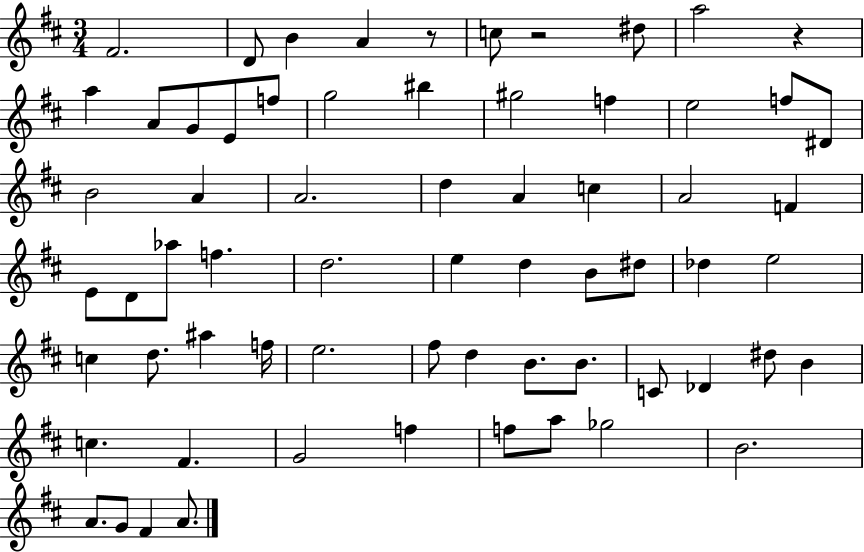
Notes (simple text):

F#4/h. D4/e B4/q A4/q R/e C5/e R/h D#5/e A5/h R/q A5/q A4/e G4/e E4/e F5/e G5/h B#5/q G#5/h F5/q E5/h F5/e D#4/e B4/h A4/q A4/h. D5/q A4/q C5/q A4/h F4/q E4/e D4/e Ab5/e F5/q. D5/h. E5/q D5/q B4/e D#5/e Db5/q E5/h C5/q D5/e. A#5/q F5/s E5/h. F#5/e D5/q B4/e. B4/e. C4/e Db4/q D#5/e B4/q C5/q. F#4/q. G4/h F5/q F5/e A5/e Gb5/h B4/h. A4/e. G4/e F#4/q A4/e.